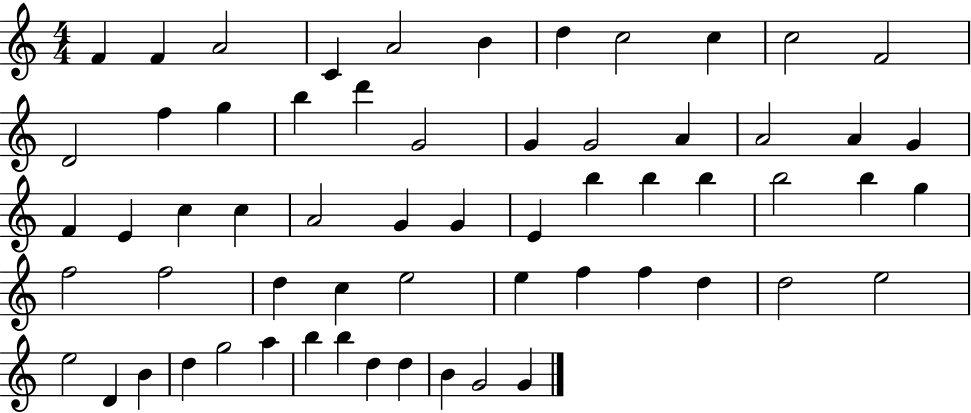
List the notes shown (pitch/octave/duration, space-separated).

F4/q F4/q A4/h C4/q A4/h B4/q D5/q C5/h C5/q C5/h F4/h D4/h F5/q G5/q B5/q D6/q G4/h G4/q G4/h A4/q A4/h A4/q G4/q F4/q E4/q C5/q C5/q A4/h G4/q G4/q E4/q B5/q B5/q B5/q B5/h B5/q G5/q F5/h F5/h D5/q C5/q E5/h E5/q F5/q F5/q D5/q D5/h E5/h E5/h D4/q B4/q D5/q G5/h A5/q B5/q B5/q D5/q D5/q B4/q G4/h G4/q